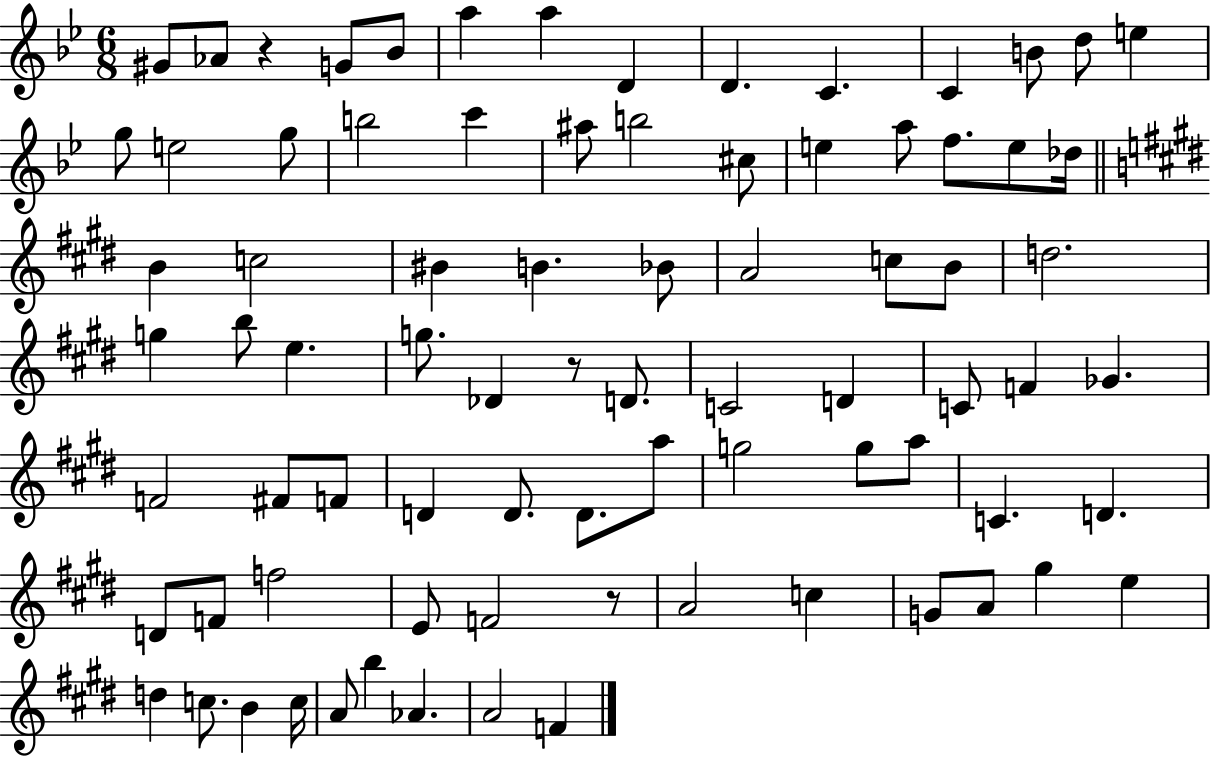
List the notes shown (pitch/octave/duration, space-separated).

G#4/e Ab4/e R/q G4/e Bb4/e A5/q A5/q D4/q D4/q. C4/q. C4/q B4/e D5/e E5/q G5/e E5/h G5/e B5/h C6/q A#5/e B5/h C#5/e E5/q A5/e F5/e. E5/e Db5/s B4/q C5/h B#4/q B4/q. Bb4/e A4/h C5/e B4/e D5/h. G5/q B5/e E5/q. G5/e. Db4/q R/e D4/e. C4/h D4/q C4/e F4/q Gb4/q. F4/h F#4/e F4/e D4/q D4/e. D4/e. A5/e G5/h G5/e A5/e C4/q. D4/q. D4/e F4/e F5/h E4/e F4/h R/e A4/h C5/q G4/e A4/e G#5/q E5/q D5/q C5/e. B4/q C5/s A4/e B5/q Ab4/q. A4/h F4/q